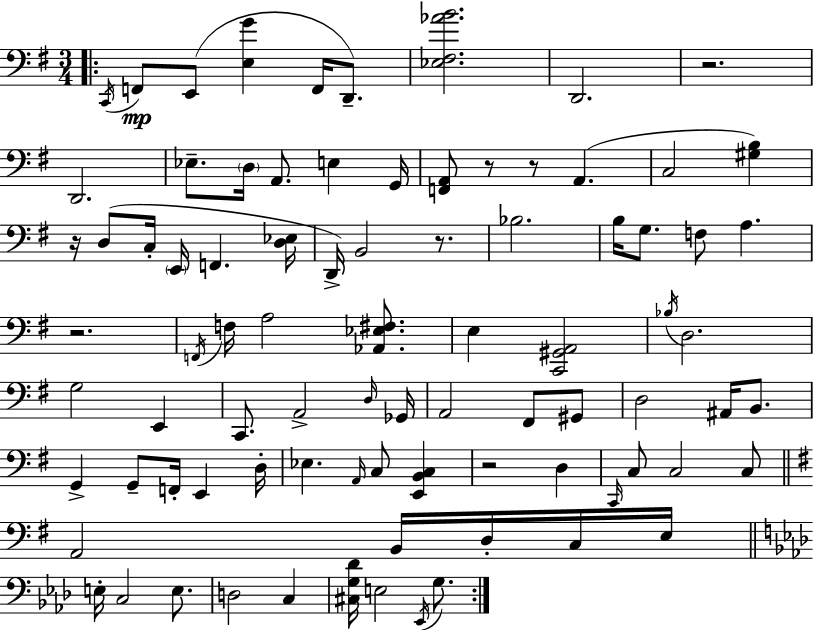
{
  \clef bass
  \numericTimeSignature
  \time 3/4
  \key g \major
  \repeat volta 2 { \bar ".|:" \acciaccatura { c,16 }\mp f,8 e,8( <e g'>4 f,16 d,8.--) | <ees fis aes' b'>2. | d,2. | r2. | \break d,2. | ees8.-- \parenthesize d16 a,8. e4 g,16 | <f, a,>8 r8 r8 a,4.( | c2 <gis b>4) | \break r16 d8( c16-. \parenthesize e,16 f,4. <d ees>16 | d,16->) b,2 r8. | bes2. | b16 g8. f8 a4. | \break r2. | \acciaccatura { f,16 } f16 a2 <aes, ees fis>8. | e4 <c, gis, a,>2 | \acciaccatura { bes16 } d2. | \break g2 e,4 | c,8. a,2-> \grace { d16 } ges,16 | a,2 fis,8 gis,8 | d2 ais,16 b,8. | \break g,4-> g,8-- f,16-. e,4 d16-. | ees4. \grace { a,16 } c8 <e, b, c>4 | r2 d4 | \grace { c,16 } c8 c2 c8 | \break \bar "||" \break \key g \major a,2 b,16 d16-. c16 e16 | \bar "||" \break \key f \minor e16-. c2 e8. | d2 c4 | <cis g des'>16 e2 \acciaccatura { ees,16 } g8. | }
}